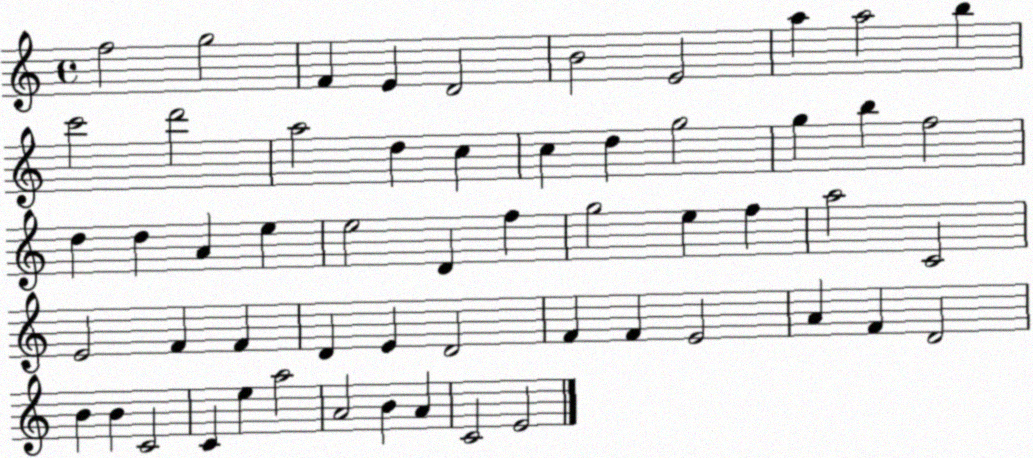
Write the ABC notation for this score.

X:1
T:
M:C
L:1/8
K:C
f4 g4 | F2 E2 D4 | B4 E4 | a2 a4 b2 |
c'4 d'4 | a4 d2 c2 | c2 d2 g4 | g2 b2 f4 |
d2 d2 A2 e2 | e4 D2 f2 | g4 e2 f2 | a4 C4 |
E4 F2 F2 | D2 E2 D4 | F2 F2 E4 | A2 F2 D4 |
B2 B2 C4 | C2 e2 a4 | A4 B2 A2 | C4 E4 |]